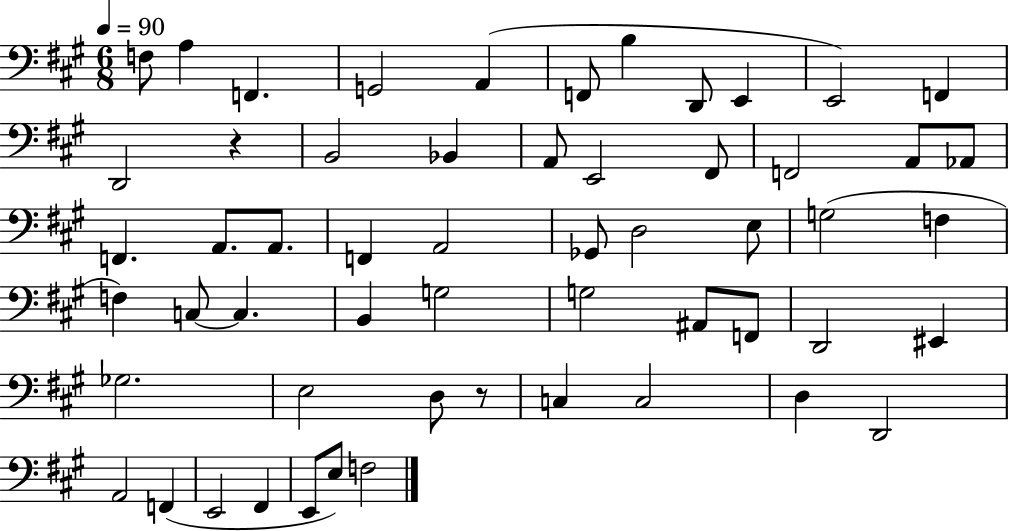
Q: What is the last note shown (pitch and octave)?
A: F3